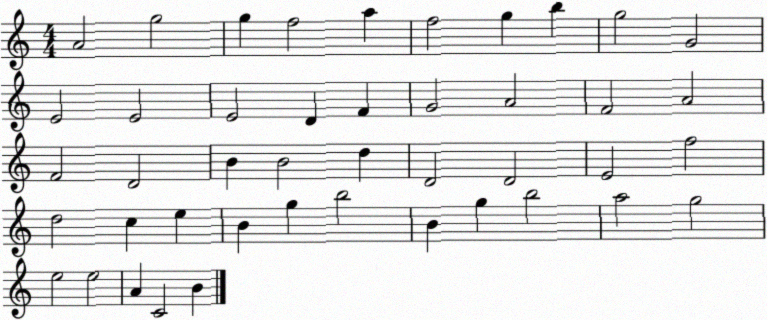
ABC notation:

X:1
T:
M:4/4
L:1/8
K:C
A4 g4 | g2 f4 a2 | f4 g2 b2 | g4 G4 |
E4 E4 | E4 D2 F2 | G4 A4 | F4 A4 |
F4 D4 | B2 B4 d2 | D4 D4 | E4 f4 |
d4 c2 e2 | B2 g2 b4 | B2 g2 b4 | a4 g4 |
e4 e4 | A2 C4 B2 |]